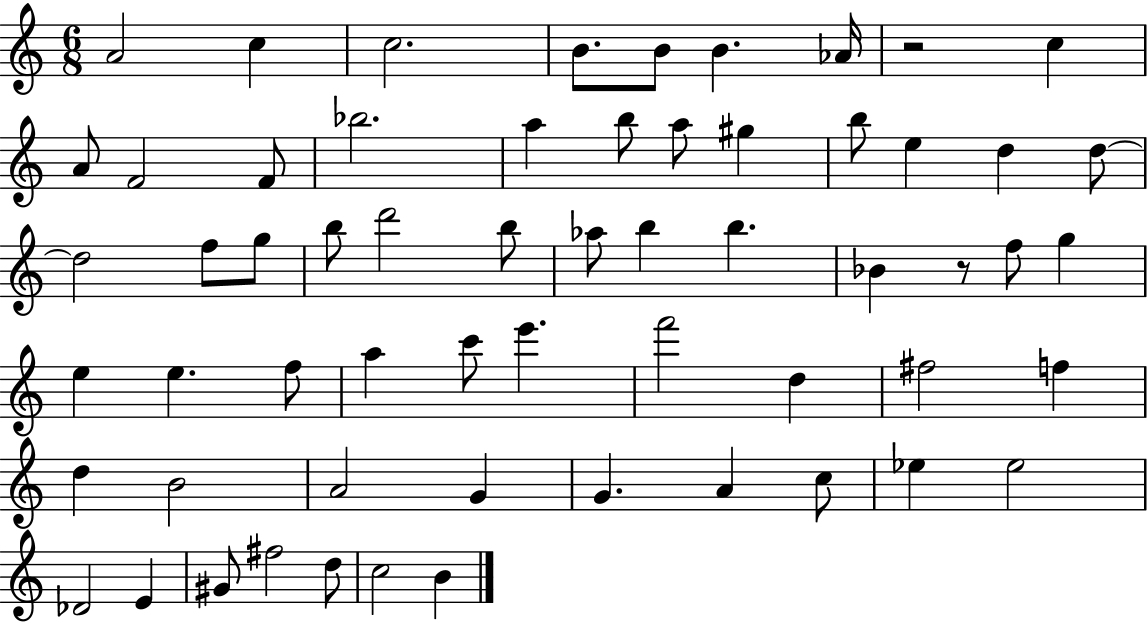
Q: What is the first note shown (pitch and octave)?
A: A4